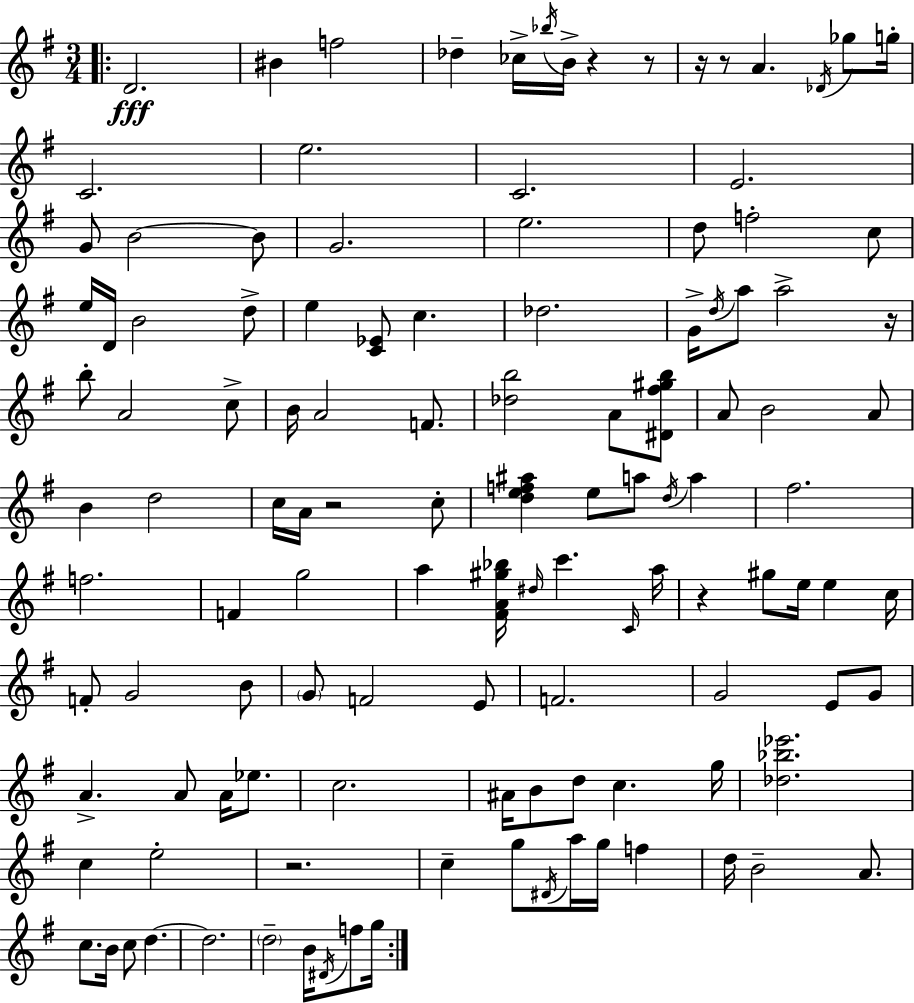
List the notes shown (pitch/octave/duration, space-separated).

D4/h. B#4/q F5/h Db5/q Cb5/s {Bb5/s} B4/s R/q R/e R/s R/e A4/q. {Db4/s} Gb5/e G5/s C4/h. E5/h. C4/h. E4/h. G4/e B4/h B4/e G4/h. E5/h. D5/e F5/h C5/e E5/s D4/s B4/h D5/e E5/q [C4,Eb4]/e C5/q. Db5/h. G4/s {D5/s} A5/e A5/h R/s B5/e A4/h C5/e B4/s A4/h F4/e. [Db5,B5]/h A4/e [D#4,F#5,G#5,B5]/e A4/e B4/h A4/e B4/q D5/h C5/s A4/s R/h C5/e [D5,E5,F5,A#5]/q E5/e A5/e {D5/s} A5/q F#5/h. F5/h. F4/q G5/h A5/q [F#4,A4,G#5,Bb5]/s {D#5/s} C6/q. {C4/s} A5/s R/q G#5/e E5/s E5/q C5/s F4/e G4/h B4/e G4/e F4/h E4/e F4/h. G4/h E4/e G4/e A4/q. A4/e A4/s Eb5/e. C5/h. A#4/s B4/e D5/e C5/q. G5/s [Db5,Bb5,Eb6]/h. C5/q E5/h R/h. C5/q G5/e {D#4/s} A5/s G5/s F5/q D5/s B4/h A4/e. C5/e. B4/s C5/e D5/q. D5/h. D5/h B4/s {D#4/s} F5/e G5/s